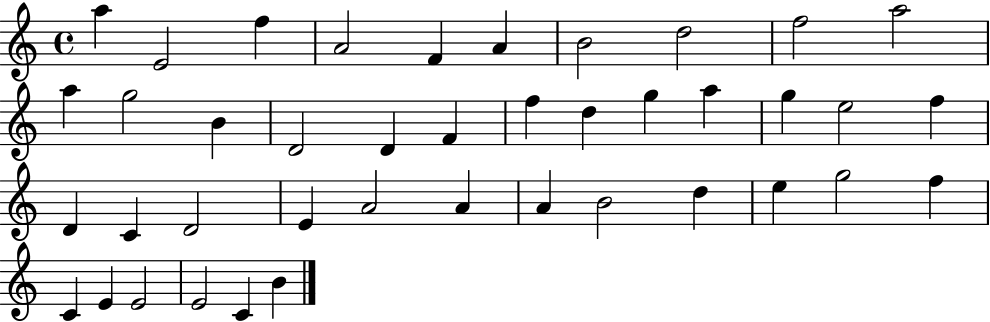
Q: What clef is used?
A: treble